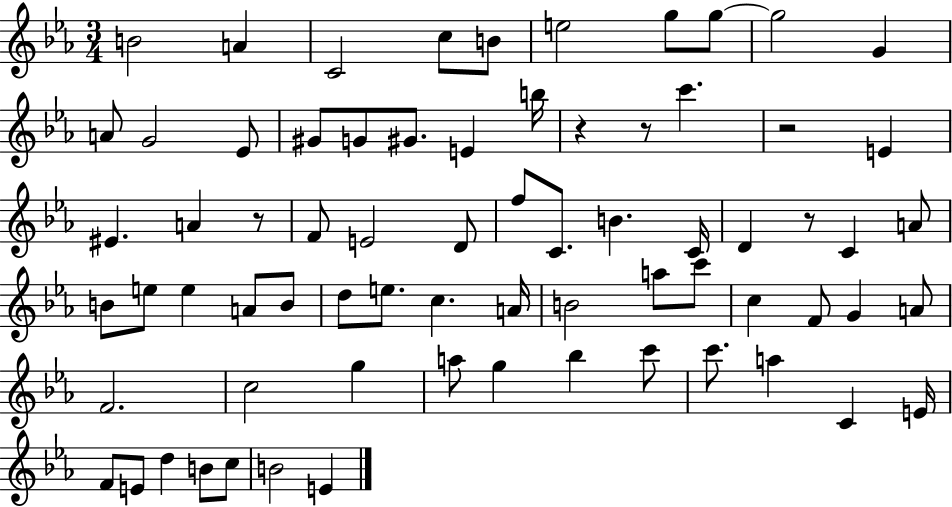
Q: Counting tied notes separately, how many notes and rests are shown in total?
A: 71